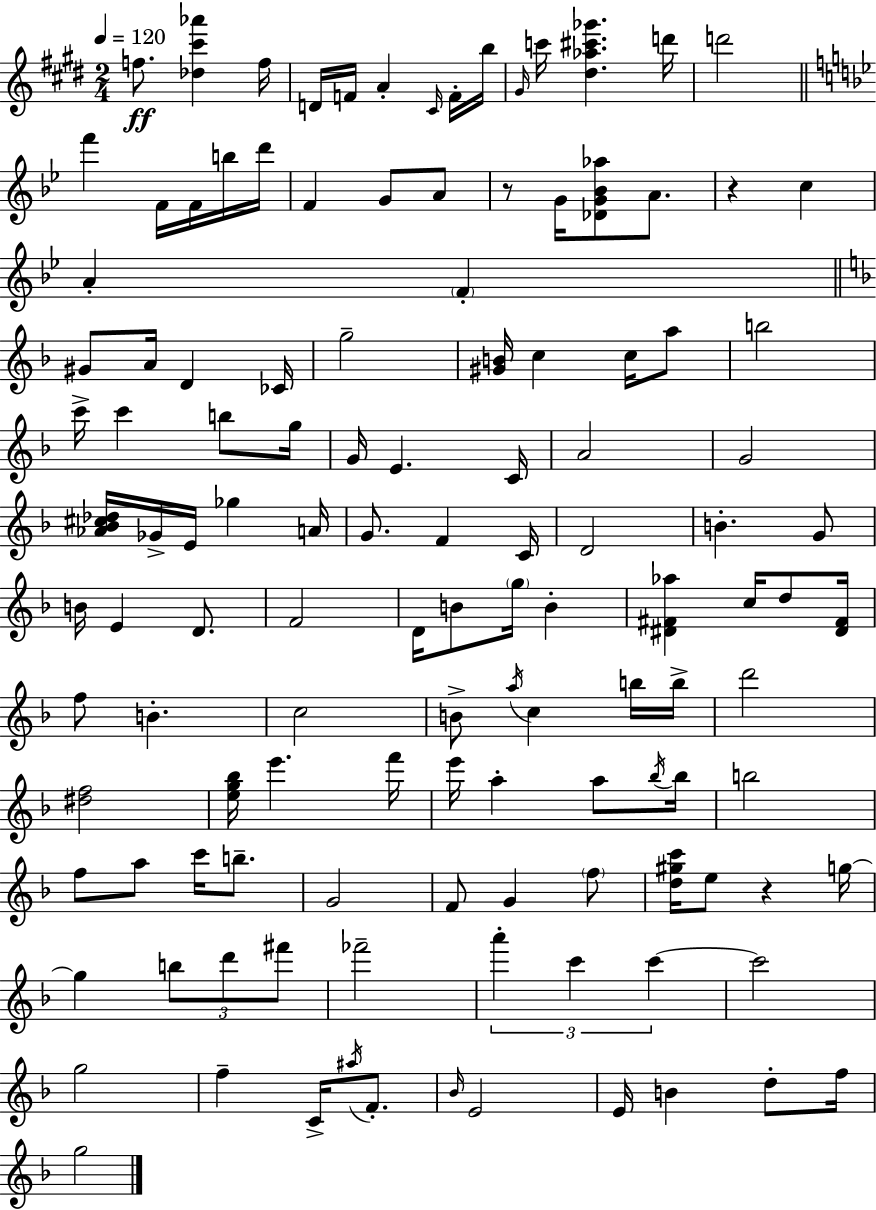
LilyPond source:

{
  \clef treble
  \numericTimeSignature
  \time 2/4
  \key e \major
  \tempo 4 = 120
  f''8.\ff <des'' cis''' aes'''>4 f''16 | d'16 f'16 a'4-. \grace { cis'16 } f'16-. b''16 | \grace { gis'16 } c'''16 <dis'' aes'' cis''' ges'''>4. d'''16 | d'''2 | \break \bar "||" \break \key bes \major f'''4 f'16 f'16 b''16 d'''16 | f'4 g'8 a'8 | r8 g'16 <des' g' bes' aes''>8 a'8. | r4 c''4 | \break a'4-. \parenthesize f'4-. | \bar "||" \break \key d \minor gis'8 a'16 d'4 ces'16 | g''2-- | <gis' b'>16 c''4 c''16 a''8 | b''2 | \break c'''16-> c'''4 b''8 g''16 | g'16 e'4. c'16 | a'2 | g'2 | \break <aes' bes' cis'' des''>16 ges'16-> e'16 ges''4 a'16 | g'8. f'4 c'16 | d'2 | b'4.-. g'8 | \break b'16 e'4 d'8. | f'2 | d'16 b'8 \parenthesize g''16 b'4-. | <dis' fis' aes''>4 c''16 d''8 <dis' fis'>16 | \break f''8 b'4.-. | c''2 | b'8-> \acciaccatura { a''16 } c''4 b''16 b''16-> | d'''2 | \break <dis'' f''>2 | <e'' g'' bes''>16 e'''4. f'''16 | e'''16 a''4-. a''8 \acciaccatura { bes''16 } bes''16 | b''2 | \break f''8 a''8 c'''16 b''8.-- | g'2 | f'8 g'4 \parenthesize f''8 | <d'' gis'' c'''>16 e''8 r4 g''16~ | \break g''4 \tuplet 3/2 { b''8 d'''8 fis'''8 } | fes'''2-- | \tuplet 3/2 { a'''4-. c'''4 c'''4~ } | c'''2 | \break g''2 | f''4-- c'16-> \acciaccatura { ais''16 } f'8.-. | \grace { bes'16 } e'2 | e'16 b'4 d''8-. f''16 | \break g''2 | \bar "|."
}